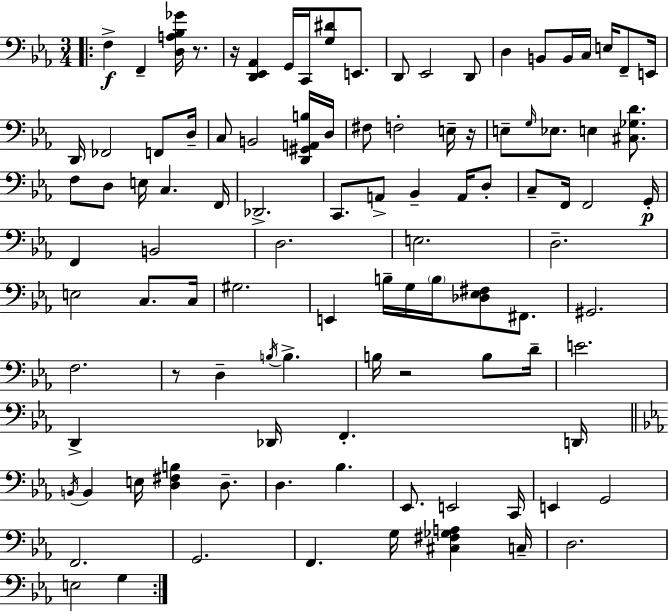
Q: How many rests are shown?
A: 5